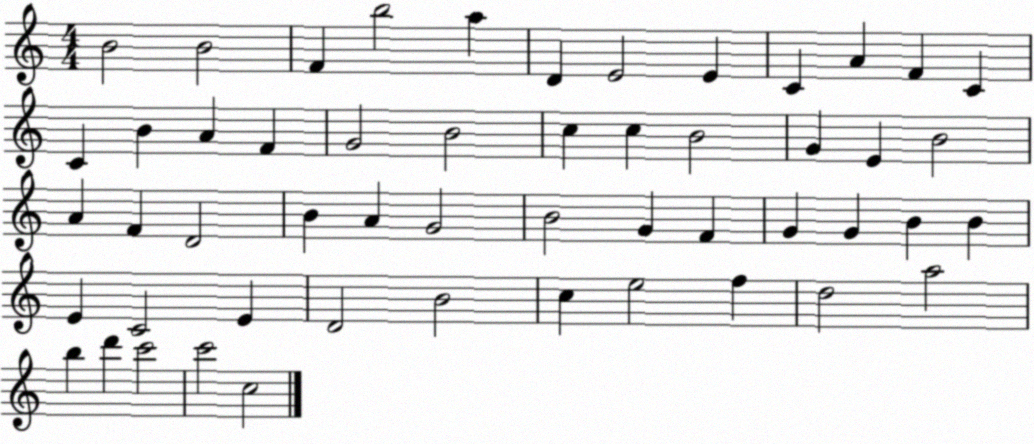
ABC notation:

X:1
T:
M:4/4
L:1/8
K:C
B4 B4 | F2 b4 a2 | D2 E4 E2 | C2 A2 F2 C2 |
C2 B2 A2 F2 | G4 B4 | c2 c2 B4 | G2 E2 B4 |
A2 F2 D4 | B2 A2 G4 | B4 G2 F2 | G2 G2 B2 B2 |
E2 C4 E2 | D4 B4 | c2 e4 f2 | d4 a4 |
b2 d'2 c'4 | c'4 c4 |]